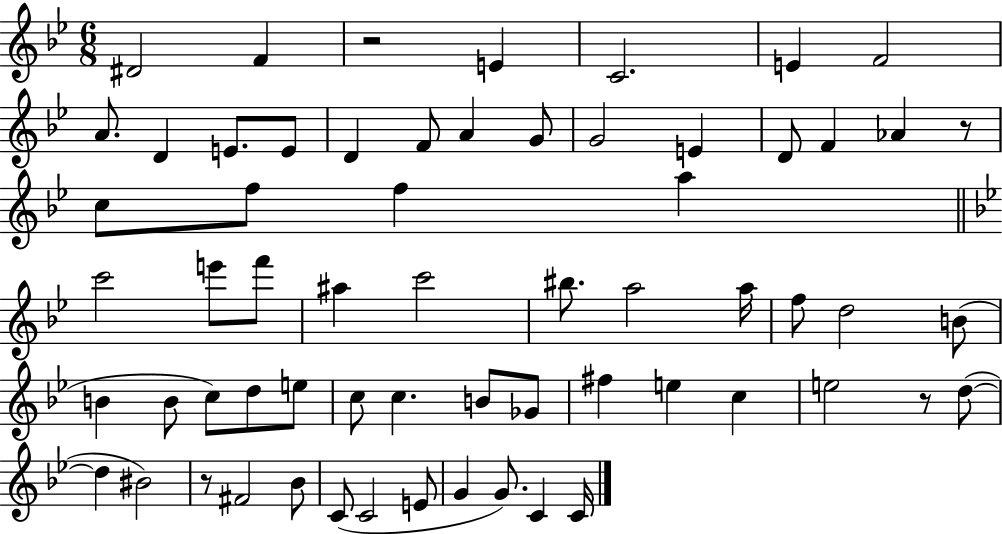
D#4/h F4/q R/h E4/q C4/h. E4/q F4/h A4/e. D4/q E4/e. E4/e D4/q F4/e A4/q G4/e G4/h E4/q D4/e F4/q Ab4/q R/e C5/e F5/e F5/q A5/q C6/h E6/e F6/e A#5/q C6/h B#5/e. A5/h A5/s F5/e D5/h B4/e B4/q B4/e C5/e D5/e E5/e C5/e C5/q. B4/e Gb4/e F#5/q E5/q C5/q E5/h R/e D5/e D5/q B#4/h R/e F#4/h Bb4/e C4/e C4/h E4/e G4/q G4/e. C4/q C4/s